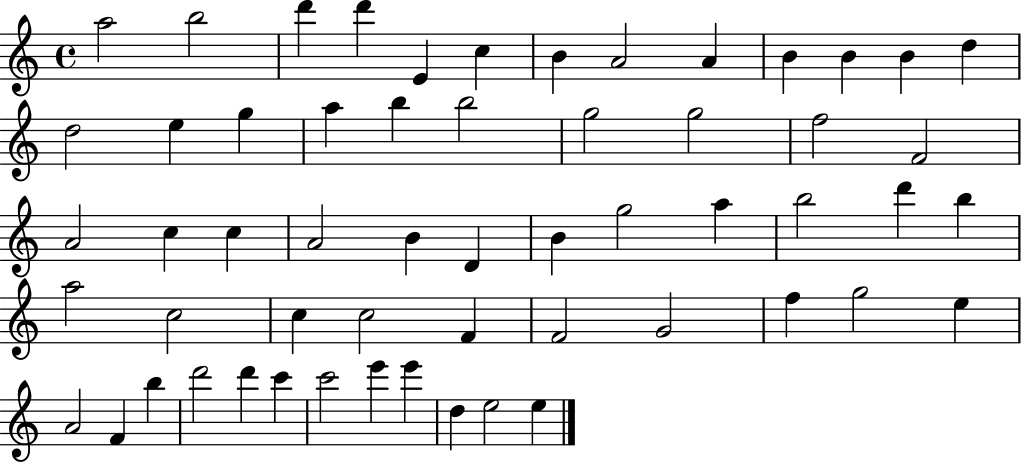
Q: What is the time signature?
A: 4/4